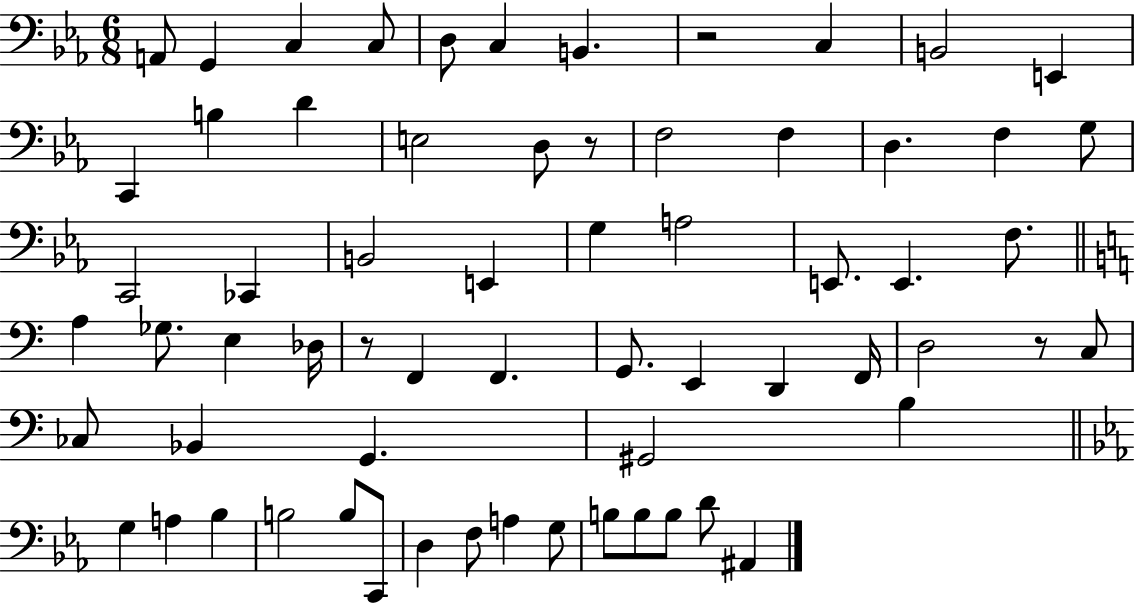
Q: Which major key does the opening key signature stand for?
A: Eb major